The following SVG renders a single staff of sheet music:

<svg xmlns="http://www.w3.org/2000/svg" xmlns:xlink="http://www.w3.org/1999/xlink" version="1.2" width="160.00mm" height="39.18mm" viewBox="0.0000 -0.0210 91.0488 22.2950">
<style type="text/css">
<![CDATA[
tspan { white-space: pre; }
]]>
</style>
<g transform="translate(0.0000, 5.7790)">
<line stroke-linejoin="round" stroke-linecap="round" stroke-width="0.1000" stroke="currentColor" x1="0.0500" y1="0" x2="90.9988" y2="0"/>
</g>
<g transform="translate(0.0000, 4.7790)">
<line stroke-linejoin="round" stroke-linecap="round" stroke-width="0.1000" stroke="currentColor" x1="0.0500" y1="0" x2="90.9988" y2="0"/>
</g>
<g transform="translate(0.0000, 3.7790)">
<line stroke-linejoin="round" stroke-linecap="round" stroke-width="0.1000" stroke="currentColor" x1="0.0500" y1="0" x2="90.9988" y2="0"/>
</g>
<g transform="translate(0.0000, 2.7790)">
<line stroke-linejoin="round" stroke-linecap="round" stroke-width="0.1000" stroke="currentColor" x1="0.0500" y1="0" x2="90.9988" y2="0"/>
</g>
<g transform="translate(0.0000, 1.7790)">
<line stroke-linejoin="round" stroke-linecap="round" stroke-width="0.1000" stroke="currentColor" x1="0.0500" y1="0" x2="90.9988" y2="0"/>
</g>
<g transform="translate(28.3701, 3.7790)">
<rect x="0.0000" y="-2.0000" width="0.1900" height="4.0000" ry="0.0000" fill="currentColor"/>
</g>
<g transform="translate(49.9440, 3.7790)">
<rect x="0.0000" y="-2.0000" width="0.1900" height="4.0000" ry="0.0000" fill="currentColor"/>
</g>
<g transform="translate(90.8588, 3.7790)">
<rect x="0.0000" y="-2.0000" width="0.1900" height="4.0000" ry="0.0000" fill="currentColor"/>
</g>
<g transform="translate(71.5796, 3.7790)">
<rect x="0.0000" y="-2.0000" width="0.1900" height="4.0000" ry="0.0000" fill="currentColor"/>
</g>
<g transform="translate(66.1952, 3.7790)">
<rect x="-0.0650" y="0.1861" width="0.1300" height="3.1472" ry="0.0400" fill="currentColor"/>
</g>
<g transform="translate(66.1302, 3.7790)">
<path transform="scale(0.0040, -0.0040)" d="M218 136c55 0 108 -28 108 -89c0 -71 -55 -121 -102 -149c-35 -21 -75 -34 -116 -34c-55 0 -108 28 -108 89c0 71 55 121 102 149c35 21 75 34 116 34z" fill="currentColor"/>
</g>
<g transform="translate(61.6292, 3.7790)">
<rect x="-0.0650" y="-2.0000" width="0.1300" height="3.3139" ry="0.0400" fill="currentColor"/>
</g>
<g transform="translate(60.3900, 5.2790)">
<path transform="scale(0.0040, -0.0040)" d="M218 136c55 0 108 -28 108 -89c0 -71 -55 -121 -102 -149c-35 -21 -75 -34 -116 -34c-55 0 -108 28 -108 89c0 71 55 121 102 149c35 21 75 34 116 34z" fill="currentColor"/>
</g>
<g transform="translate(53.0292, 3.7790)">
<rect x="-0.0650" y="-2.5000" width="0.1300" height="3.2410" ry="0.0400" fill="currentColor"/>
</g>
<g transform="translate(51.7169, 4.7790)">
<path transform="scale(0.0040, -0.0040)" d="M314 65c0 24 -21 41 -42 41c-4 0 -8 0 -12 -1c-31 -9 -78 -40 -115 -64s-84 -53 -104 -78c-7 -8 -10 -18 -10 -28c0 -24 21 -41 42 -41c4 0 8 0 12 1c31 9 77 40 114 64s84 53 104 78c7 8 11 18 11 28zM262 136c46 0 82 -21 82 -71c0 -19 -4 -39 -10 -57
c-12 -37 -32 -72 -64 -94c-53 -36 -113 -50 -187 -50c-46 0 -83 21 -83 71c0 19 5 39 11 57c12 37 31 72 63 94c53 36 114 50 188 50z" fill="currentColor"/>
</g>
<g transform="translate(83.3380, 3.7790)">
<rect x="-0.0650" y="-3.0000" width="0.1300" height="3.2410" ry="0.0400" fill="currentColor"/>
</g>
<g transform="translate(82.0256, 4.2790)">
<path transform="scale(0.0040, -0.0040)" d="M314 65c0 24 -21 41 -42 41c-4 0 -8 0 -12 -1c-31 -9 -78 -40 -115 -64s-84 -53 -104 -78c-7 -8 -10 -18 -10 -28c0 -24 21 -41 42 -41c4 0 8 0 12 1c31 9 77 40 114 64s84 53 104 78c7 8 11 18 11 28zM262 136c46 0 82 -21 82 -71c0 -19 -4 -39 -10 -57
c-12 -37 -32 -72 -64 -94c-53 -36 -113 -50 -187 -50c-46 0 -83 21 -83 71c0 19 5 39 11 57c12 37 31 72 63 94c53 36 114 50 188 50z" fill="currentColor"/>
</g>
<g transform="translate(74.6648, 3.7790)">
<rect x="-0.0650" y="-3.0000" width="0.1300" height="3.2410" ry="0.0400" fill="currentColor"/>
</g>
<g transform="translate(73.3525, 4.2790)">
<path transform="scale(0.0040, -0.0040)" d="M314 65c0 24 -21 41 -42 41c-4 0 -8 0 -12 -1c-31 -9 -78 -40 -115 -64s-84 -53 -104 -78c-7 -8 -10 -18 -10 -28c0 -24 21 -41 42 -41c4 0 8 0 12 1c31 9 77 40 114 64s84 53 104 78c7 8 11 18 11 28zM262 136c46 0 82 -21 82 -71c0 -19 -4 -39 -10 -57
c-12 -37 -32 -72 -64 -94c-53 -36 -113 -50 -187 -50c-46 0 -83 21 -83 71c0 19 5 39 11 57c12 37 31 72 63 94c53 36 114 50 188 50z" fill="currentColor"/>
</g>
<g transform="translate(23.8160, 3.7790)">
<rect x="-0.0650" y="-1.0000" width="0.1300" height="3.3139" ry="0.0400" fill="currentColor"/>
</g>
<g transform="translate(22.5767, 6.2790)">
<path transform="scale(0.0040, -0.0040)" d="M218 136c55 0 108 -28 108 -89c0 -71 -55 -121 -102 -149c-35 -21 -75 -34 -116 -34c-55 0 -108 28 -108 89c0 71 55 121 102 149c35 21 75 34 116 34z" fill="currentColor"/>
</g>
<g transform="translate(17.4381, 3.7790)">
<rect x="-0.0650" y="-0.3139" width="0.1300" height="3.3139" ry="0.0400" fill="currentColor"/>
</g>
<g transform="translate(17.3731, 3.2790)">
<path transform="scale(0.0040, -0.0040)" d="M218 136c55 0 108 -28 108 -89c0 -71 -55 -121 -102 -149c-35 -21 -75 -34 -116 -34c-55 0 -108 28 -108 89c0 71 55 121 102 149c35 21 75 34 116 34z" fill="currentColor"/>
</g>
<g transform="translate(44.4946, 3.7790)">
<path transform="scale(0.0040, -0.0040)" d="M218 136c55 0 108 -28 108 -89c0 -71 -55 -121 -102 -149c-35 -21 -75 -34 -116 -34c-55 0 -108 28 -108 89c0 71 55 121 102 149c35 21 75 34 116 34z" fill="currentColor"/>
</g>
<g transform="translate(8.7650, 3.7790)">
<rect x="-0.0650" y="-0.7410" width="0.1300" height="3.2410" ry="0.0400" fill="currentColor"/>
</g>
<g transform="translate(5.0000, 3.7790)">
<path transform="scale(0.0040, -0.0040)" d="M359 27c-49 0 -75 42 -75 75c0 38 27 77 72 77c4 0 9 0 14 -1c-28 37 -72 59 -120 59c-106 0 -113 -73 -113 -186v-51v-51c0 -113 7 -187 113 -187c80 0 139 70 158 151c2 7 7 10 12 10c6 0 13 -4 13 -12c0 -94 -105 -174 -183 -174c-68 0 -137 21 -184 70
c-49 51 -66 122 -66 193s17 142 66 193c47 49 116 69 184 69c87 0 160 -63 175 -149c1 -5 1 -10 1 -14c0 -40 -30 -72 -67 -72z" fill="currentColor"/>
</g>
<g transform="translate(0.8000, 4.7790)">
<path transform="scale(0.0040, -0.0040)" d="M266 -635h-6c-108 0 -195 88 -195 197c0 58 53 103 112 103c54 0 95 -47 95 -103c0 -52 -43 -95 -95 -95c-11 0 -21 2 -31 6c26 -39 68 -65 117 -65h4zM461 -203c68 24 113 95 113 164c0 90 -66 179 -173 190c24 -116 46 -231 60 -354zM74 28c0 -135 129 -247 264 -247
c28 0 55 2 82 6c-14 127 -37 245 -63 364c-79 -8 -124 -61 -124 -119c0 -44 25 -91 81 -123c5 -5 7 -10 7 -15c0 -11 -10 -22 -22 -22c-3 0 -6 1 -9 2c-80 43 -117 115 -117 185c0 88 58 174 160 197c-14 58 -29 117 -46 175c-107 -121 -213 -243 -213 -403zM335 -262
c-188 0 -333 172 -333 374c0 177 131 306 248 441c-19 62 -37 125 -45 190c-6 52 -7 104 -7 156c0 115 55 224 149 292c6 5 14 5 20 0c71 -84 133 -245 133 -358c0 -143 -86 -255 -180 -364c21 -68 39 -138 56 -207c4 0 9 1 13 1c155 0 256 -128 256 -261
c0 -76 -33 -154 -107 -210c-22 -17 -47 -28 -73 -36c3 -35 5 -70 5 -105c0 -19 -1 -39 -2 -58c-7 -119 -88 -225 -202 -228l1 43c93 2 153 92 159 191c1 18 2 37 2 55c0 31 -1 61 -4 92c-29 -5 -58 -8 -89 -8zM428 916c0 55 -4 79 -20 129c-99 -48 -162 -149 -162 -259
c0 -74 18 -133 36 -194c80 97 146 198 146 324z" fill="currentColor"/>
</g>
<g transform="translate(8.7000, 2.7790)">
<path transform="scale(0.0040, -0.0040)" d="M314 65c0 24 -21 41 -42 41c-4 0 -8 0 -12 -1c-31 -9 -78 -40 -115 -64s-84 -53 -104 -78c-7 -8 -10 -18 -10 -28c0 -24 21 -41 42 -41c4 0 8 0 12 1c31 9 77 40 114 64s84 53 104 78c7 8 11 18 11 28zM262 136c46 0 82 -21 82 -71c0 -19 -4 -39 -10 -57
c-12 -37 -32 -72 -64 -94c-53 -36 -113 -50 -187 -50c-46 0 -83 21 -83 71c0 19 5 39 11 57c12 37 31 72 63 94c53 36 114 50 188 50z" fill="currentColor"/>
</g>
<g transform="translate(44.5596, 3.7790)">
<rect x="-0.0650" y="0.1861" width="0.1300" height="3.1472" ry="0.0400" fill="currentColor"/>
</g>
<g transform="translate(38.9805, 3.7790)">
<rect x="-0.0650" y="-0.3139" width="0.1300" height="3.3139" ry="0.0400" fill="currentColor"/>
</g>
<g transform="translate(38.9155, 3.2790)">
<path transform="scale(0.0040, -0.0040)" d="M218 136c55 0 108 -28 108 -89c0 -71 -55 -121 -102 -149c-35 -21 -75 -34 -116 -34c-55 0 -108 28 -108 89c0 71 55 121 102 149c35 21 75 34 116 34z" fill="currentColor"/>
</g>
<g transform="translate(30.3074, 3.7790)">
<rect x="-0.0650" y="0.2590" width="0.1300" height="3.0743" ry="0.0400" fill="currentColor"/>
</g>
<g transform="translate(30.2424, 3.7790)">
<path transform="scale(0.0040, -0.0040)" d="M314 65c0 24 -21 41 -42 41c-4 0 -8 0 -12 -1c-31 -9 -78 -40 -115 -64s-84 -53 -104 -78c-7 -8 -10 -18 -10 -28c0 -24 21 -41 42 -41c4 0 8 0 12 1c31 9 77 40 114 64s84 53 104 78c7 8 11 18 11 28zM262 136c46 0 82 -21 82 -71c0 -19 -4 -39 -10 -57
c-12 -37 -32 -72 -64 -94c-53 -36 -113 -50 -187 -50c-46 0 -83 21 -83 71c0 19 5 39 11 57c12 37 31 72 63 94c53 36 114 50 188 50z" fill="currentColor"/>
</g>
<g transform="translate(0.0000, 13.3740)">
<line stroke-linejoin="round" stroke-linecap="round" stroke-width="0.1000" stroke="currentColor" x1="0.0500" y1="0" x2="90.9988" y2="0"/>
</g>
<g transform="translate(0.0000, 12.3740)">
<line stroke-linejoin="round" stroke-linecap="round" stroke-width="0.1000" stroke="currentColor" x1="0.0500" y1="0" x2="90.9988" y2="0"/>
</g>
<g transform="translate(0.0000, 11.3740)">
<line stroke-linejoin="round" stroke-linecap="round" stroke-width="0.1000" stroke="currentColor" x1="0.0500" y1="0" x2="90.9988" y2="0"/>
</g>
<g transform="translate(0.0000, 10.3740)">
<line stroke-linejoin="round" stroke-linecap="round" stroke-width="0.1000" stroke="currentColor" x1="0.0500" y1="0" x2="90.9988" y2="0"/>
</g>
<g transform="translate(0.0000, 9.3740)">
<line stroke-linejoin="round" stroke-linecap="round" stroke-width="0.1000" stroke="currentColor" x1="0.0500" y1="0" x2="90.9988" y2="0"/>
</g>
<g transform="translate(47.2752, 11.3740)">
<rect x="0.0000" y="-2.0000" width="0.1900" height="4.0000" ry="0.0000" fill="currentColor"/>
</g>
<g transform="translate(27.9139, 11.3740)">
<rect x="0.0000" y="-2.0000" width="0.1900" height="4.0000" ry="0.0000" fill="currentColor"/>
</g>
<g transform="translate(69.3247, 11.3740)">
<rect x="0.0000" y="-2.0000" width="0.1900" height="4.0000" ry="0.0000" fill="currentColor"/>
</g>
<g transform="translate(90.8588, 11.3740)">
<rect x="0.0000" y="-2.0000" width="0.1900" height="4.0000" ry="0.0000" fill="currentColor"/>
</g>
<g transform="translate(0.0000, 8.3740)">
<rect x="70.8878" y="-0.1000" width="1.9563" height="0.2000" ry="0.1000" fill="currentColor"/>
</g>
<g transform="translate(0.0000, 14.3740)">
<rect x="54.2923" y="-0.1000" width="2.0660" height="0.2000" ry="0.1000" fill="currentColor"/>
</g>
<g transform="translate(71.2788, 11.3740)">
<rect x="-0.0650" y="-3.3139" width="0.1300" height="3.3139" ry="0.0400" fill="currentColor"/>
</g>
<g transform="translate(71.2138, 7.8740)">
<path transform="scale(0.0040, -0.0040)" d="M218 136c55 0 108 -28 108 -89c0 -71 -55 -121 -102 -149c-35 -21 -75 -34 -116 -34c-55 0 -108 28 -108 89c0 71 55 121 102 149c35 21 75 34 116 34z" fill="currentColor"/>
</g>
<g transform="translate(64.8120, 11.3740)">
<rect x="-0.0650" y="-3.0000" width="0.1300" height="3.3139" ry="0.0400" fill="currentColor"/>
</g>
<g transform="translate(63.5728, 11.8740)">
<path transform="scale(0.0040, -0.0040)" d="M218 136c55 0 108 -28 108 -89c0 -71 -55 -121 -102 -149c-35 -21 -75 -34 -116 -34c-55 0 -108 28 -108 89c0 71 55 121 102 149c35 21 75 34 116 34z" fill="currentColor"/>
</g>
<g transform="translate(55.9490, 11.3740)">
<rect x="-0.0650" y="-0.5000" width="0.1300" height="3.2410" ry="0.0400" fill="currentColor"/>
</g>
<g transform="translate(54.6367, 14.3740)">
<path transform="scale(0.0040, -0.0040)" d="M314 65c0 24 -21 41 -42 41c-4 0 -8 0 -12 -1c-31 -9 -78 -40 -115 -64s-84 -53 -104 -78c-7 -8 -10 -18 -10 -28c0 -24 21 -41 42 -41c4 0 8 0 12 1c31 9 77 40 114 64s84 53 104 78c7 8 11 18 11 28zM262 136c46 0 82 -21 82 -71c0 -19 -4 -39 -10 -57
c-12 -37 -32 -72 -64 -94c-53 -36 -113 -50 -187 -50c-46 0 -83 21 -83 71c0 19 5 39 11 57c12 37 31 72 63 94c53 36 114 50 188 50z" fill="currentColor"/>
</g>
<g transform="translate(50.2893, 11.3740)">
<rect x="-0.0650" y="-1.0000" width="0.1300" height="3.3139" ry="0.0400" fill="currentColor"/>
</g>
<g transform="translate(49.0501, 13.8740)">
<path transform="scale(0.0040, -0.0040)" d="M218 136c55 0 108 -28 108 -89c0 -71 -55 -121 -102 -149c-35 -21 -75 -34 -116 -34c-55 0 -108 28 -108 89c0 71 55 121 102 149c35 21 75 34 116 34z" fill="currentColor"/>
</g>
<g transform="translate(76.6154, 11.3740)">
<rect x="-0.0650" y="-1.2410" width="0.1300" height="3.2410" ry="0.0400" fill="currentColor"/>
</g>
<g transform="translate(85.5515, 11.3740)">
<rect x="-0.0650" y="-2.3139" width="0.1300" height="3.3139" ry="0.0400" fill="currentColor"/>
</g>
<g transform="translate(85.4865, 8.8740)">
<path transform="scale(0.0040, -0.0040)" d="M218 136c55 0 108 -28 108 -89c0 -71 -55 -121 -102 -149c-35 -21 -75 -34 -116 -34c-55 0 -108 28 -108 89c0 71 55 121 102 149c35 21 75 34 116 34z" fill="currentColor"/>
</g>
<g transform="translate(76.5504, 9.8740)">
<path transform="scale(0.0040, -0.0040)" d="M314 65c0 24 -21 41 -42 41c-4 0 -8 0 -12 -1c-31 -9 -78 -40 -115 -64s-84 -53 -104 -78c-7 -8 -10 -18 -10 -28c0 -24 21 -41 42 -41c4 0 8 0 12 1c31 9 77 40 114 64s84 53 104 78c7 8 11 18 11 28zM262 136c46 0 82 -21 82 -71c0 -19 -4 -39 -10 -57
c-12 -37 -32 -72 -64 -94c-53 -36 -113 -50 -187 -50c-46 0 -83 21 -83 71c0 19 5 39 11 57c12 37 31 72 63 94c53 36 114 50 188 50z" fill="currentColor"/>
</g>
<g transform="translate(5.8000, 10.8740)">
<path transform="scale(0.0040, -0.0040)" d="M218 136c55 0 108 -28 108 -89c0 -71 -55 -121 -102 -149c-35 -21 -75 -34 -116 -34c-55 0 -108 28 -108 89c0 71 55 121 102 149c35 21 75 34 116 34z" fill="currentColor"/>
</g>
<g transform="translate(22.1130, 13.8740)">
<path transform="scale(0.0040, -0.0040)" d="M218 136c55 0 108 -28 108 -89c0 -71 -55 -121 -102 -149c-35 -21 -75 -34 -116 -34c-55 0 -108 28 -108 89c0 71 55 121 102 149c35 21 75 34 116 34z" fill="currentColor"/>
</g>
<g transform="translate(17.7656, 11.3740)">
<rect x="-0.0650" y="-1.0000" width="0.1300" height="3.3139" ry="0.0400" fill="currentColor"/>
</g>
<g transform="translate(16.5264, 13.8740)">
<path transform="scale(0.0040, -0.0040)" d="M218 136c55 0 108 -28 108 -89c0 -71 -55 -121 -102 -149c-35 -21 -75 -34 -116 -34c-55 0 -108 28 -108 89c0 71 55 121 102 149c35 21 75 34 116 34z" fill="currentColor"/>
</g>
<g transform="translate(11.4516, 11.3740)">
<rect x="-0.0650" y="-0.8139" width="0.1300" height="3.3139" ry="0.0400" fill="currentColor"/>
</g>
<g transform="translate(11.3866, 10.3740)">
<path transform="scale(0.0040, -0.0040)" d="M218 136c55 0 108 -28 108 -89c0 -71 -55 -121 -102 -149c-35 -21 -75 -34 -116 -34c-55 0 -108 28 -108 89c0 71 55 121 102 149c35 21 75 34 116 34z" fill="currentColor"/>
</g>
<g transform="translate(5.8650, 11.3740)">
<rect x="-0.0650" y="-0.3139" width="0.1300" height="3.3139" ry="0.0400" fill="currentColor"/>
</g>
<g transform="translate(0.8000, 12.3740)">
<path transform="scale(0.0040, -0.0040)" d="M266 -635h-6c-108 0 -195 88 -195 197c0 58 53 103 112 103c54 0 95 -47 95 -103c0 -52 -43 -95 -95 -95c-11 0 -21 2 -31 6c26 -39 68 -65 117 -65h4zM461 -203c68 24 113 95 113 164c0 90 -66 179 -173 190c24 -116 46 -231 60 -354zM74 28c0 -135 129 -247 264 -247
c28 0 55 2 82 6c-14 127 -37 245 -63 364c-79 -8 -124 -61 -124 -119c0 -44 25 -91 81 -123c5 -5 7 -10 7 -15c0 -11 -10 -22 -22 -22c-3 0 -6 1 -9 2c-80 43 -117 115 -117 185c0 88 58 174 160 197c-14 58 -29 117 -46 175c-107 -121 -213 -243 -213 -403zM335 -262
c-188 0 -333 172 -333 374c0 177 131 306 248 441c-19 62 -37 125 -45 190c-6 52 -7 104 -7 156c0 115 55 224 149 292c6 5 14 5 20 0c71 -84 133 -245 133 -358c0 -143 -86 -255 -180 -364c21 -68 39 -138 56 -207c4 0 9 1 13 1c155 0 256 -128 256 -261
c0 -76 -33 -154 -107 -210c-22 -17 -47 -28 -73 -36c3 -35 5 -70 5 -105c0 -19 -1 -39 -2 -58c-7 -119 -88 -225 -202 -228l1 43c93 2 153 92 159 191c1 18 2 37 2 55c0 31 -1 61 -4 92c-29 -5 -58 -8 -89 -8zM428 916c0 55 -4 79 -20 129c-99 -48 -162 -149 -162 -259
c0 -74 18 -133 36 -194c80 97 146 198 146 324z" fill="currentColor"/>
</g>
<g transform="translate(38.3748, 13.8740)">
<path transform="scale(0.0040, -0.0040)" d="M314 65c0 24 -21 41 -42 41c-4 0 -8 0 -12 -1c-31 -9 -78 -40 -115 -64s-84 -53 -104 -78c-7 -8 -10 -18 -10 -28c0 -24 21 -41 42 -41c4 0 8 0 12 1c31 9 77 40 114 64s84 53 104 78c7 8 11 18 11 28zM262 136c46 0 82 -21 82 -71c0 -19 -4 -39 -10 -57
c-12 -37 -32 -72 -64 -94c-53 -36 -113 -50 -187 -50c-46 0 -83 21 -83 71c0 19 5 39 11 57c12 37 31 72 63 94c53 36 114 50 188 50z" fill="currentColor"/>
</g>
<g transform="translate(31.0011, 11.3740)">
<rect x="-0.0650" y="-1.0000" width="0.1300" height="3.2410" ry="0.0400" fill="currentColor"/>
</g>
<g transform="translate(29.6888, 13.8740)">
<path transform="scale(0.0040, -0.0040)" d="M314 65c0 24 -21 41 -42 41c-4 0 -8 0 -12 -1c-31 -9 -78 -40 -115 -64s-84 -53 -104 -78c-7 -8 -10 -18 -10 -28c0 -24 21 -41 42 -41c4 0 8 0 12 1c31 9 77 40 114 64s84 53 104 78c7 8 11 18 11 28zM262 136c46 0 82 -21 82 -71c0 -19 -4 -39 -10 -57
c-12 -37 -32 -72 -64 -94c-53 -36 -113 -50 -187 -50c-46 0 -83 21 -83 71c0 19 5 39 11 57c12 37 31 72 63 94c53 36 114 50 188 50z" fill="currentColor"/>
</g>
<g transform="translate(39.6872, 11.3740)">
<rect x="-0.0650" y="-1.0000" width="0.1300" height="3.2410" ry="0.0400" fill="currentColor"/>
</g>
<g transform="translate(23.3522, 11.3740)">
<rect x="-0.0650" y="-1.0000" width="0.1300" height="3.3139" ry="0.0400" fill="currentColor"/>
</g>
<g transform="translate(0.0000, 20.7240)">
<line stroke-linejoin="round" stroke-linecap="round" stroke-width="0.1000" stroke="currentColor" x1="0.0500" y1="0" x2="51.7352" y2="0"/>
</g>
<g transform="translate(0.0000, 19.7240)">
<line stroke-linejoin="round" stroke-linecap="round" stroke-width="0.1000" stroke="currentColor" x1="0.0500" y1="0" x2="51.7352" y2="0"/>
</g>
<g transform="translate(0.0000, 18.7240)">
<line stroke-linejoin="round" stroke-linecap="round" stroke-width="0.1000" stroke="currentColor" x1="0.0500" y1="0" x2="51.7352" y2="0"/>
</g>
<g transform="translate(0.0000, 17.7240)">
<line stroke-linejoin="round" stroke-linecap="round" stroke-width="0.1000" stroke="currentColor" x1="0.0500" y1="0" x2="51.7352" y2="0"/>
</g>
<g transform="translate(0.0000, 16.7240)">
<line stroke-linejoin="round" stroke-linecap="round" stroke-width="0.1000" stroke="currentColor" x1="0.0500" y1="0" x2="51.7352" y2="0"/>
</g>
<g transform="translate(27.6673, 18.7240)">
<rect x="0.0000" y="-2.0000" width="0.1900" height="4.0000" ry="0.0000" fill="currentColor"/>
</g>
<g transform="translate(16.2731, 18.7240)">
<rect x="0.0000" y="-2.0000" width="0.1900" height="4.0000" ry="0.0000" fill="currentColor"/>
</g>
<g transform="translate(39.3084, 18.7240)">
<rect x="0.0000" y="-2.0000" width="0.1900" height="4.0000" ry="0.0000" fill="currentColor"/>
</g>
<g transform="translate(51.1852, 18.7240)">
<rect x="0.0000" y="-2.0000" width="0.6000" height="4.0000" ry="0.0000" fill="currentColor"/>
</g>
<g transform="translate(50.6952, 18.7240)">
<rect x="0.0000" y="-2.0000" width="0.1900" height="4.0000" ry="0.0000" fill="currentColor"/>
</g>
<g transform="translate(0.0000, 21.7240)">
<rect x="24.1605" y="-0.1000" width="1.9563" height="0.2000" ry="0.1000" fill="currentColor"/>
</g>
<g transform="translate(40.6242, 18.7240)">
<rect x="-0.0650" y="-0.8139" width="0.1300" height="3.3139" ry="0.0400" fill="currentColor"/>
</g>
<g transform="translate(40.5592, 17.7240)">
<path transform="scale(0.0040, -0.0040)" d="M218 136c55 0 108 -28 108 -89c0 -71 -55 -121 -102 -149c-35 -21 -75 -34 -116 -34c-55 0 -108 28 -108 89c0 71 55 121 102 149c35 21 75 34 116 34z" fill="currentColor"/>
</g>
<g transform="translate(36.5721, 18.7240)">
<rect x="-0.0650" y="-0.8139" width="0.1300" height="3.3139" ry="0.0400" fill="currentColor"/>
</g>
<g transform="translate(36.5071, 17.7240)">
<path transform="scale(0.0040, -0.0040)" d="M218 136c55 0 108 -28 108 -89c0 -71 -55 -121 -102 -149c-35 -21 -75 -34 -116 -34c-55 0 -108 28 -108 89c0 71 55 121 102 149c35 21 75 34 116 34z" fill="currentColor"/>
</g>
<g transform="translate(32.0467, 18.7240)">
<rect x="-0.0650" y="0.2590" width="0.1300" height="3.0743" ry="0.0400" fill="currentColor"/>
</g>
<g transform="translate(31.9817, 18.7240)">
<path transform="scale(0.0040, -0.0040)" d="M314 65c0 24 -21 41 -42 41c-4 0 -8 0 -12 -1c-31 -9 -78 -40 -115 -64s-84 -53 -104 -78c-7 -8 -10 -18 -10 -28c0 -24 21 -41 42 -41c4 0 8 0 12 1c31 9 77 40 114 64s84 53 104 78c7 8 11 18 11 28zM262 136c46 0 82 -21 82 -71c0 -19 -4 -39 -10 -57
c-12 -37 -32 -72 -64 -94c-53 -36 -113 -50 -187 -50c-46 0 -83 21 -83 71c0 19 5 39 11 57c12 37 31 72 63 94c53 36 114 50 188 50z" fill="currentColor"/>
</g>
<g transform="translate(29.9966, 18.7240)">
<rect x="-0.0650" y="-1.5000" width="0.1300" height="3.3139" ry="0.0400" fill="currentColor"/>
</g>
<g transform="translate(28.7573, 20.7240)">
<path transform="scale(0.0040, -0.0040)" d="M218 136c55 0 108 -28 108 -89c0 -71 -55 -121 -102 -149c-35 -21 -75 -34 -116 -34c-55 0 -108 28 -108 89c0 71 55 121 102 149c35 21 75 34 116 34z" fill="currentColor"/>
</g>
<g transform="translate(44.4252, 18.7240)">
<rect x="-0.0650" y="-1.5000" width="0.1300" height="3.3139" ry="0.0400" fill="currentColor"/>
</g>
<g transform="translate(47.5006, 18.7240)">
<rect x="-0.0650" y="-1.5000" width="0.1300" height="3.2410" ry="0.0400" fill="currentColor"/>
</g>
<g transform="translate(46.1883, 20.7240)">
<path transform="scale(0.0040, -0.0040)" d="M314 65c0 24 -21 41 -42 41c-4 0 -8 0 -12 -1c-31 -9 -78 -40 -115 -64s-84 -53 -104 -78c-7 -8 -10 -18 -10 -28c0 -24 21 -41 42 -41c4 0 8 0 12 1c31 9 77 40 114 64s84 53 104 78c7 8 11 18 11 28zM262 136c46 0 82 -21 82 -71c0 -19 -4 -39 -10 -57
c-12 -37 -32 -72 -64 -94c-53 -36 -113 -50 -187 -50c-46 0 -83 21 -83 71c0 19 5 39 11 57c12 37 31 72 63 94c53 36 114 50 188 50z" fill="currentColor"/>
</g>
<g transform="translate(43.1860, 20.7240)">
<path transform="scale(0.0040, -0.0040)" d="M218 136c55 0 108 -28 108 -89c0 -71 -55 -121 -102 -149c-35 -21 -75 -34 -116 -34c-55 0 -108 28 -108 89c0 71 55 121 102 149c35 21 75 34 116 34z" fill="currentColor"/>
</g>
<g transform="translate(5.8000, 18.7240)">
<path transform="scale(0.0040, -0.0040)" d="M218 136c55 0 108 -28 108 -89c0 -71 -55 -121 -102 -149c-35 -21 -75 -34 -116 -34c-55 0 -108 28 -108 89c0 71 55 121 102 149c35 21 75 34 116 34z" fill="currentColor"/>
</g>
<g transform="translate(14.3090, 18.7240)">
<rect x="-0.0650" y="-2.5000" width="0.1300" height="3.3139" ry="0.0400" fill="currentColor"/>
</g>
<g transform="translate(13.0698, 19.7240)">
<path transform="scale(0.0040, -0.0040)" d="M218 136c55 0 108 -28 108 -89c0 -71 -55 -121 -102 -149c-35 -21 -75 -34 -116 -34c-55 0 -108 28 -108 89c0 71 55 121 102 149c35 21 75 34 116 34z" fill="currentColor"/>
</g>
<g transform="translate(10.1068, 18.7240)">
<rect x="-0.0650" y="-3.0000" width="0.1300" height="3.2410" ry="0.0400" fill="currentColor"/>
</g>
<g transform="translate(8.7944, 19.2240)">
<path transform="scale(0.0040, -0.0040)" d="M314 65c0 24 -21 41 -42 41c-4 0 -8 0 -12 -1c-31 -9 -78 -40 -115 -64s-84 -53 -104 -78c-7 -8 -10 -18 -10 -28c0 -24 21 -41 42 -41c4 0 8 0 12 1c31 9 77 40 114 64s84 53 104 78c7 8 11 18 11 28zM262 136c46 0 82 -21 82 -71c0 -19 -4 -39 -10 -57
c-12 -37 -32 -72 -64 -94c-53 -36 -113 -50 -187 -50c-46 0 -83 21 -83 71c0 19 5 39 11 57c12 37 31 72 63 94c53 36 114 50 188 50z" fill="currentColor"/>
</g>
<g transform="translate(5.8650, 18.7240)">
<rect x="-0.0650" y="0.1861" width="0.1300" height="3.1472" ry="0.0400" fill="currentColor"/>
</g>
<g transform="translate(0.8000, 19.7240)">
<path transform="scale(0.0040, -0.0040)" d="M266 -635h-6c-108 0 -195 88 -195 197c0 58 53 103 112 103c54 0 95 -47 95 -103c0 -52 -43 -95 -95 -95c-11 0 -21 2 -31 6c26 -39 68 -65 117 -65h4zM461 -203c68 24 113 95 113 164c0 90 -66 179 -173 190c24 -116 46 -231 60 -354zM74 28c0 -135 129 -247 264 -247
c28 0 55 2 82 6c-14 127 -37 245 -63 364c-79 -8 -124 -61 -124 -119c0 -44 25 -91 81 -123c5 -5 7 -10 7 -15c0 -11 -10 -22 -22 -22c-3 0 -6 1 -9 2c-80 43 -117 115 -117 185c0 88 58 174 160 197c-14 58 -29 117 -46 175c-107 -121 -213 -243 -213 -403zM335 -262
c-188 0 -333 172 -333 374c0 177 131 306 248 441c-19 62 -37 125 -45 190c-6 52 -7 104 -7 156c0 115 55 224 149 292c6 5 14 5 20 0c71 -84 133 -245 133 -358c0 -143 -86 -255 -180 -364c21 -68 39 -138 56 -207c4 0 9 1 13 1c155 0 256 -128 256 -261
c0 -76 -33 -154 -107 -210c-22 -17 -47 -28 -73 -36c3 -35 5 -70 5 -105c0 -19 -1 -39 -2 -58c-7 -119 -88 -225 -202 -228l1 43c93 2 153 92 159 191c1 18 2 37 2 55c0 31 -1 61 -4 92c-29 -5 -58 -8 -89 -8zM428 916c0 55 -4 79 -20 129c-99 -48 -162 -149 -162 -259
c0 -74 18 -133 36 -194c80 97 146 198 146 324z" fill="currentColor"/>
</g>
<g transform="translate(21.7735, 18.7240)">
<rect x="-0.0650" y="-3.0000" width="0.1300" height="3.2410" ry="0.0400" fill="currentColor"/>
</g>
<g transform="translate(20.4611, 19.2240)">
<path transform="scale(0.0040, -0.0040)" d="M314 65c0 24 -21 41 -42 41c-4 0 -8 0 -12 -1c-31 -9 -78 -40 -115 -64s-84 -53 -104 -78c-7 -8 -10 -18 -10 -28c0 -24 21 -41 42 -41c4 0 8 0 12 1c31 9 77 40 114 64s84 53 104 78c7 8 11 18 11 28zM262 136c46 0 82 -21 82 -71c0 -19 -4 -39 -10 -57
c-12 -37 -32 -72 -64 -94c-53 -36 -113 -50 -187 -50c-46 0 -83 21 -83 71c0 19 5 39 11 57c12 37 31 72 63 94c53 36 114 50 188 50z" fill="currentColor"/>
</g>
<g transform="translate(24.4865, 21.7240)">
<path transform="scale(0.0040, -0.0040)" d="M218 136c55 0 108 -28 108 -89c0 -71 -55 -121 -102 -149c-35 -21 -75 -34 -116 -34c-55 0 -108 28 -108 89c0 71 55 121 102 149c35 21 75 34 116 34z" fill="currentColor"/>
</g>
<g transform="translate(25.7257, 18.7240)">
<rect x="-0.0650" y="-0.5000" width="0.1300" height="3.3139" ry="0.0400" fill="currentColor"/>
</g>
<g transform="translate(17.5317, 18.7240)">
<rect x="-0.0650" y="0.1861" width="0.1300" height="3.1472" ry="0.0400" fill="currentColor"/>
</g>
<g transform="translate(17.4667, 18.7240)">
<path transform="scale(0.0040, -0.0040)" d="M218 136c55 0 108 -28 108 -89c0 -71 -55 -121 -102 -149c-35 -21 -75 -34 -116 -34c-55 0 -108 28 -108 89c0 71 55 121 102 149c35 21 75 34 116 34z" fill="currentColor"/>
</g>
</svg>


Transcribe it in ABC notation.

X:1
T:
M:C
L:1/8
K:C
d4 c2 D2 | B4 c2 B2 | G4 F2 B2 | A4 A4 |
c2 d2 D2 D2 | D4 D4 | D2 C4 A2 | b2 e4 g2 |
B2 A4 G2 | B2 A4 C2 | E2 B4 d2 | d2 E2 E4 |]